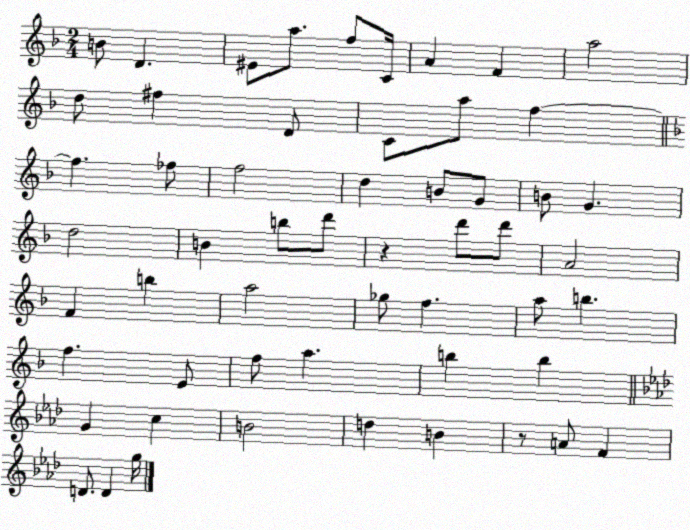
X:1
T:
M:2/4
L:1/8
K:F
=B D3 | ^E a3/2 f C/2 | A2 F2 | a4 |
d ^f2 D | C a f2- ||
K:F
f3 _f | f4 | d2 =B G | =B G3 |
d4 | =B2 =b d' | z2 d' d' | A4 |
F2 =b2 | a4 | _g f3 | a =b3 |
f3 E | f a3 | =b2 =b2 ||
K:Ab
G2 c2 | =B4 | =d2 =B2 | z =A F2 |
=D3/2 =D2 g/2 |]